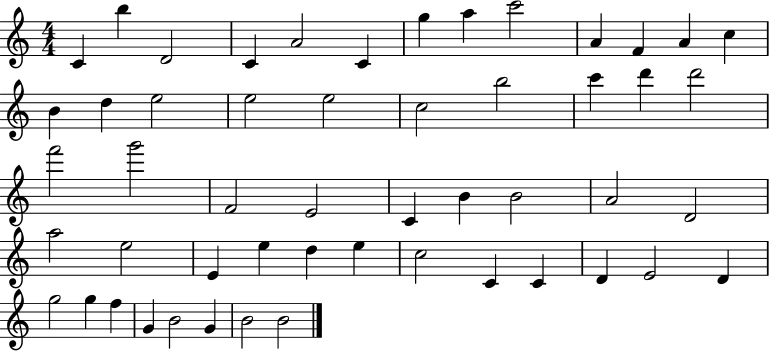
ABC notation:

X:1
T:
M:4/4
L:1/8
K:C
C2 b2 D4 | C2 A4 C2 | g2 a2 c'4 | A2 F2 A2 c2 |
B2 d2 e4 | e4 e4 | c4 b4 | c'2 d'2 d'4 |
f'4 g'4 | F4 E4 | C2 B2 B4 | A4 D4 |
a4 e4 | E2 e2 d2 e2 | c4 C2 C2 | D2 E4 D2 |
g4 g2 f2 | G2 B4 G2 | B4 B4 |]